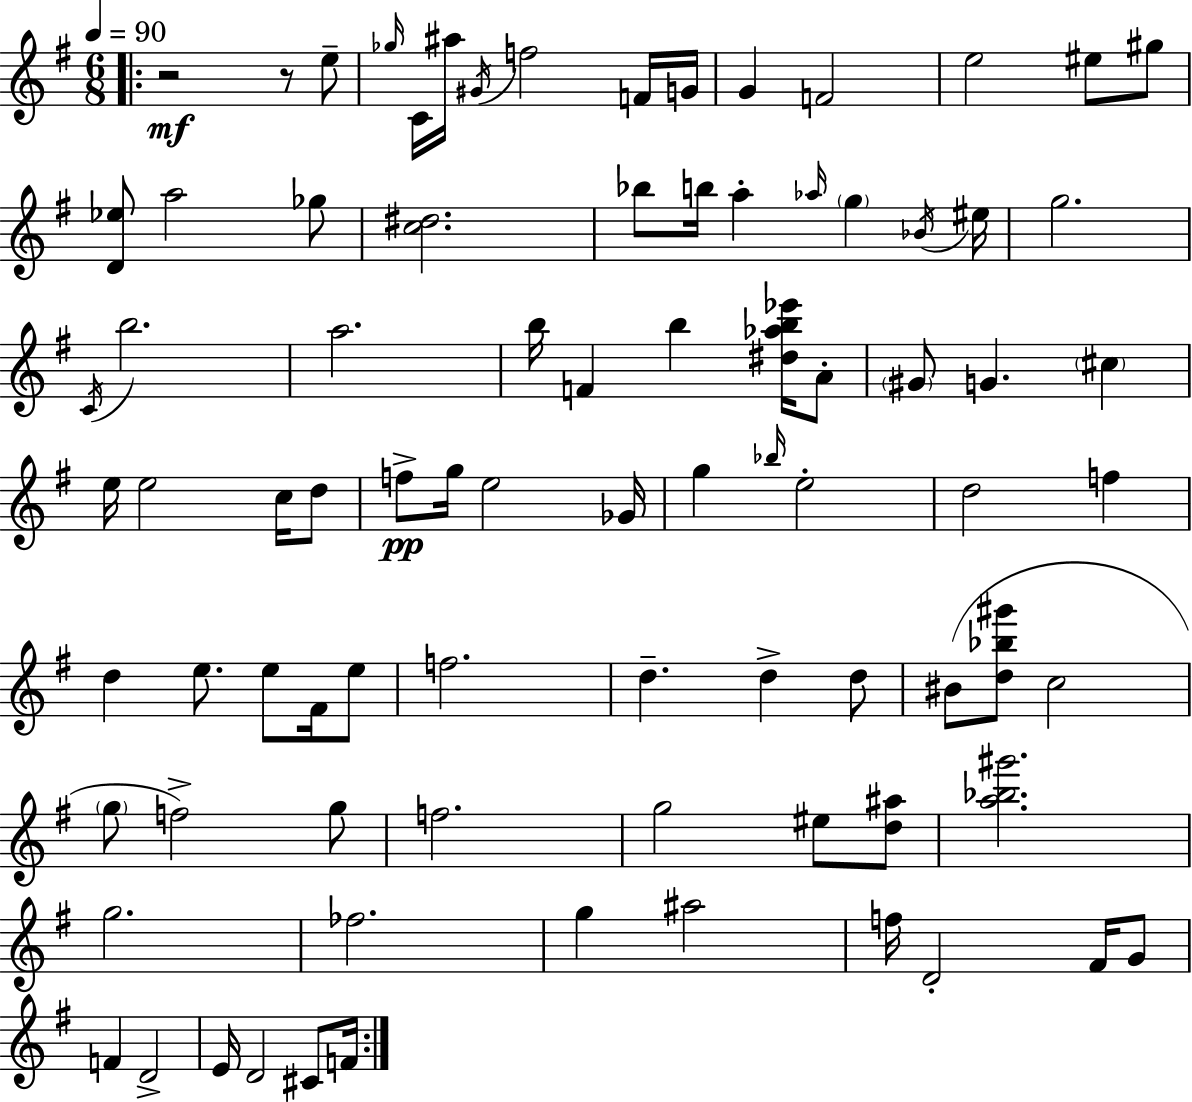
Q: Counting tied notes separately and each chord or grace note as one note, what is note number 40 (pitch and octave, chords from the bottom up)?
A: D5